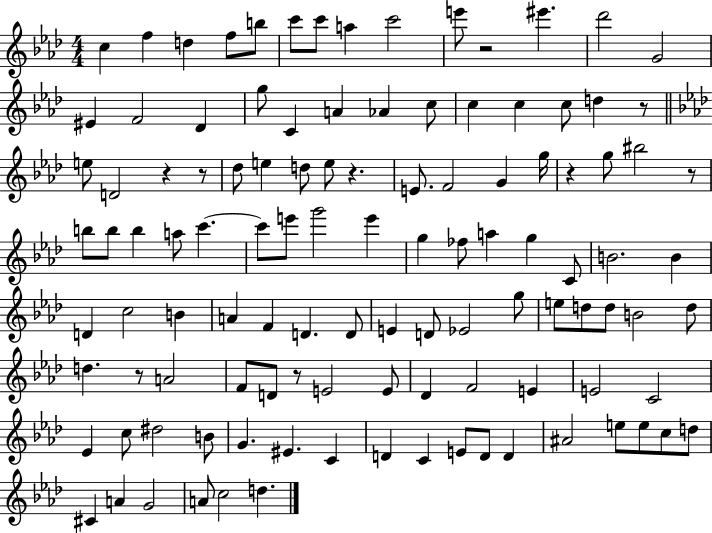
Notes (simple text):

C5/q F5/q D5/q F5/e B5/e C6/e C6/e A5/q C6/h E6/e R/h E#6/q. Db6/h G4/h E#4/q F4/h Db4/q G5/e C4/q A4/q Ab4/q C5/e C5/q C5/q C5/e D5/q R/e E5/e D4/h R/q R/e Db5/e E5/q D5/e E5/e R/q. E4/e. F4/h G4/q G5/s R/q G5/e B#5/h R/e B5/e B5/e B5/q A5/e C6/q. C6/e E6/e G6/h E6/q G5/q Fb5/e A5/q G5/q C4/e B4/h. B4/q D4/q C5/h B4/q A4/q F4/q D4/q. D4/e E4/q D4/e Eb4/h G5/e E5/e D5/e D5/e B4/h D5/e D5/q. R/e A4/h F4/e D4/e R/e E4/h E4/e Db4/q F4/h E4/q E4/h C4/h Eb4/q C5/e D#5/h B4/e G4/q. E#4/q. C4/q D4/q C4/q E4/e D4/e D4/q A#4/h E5/e E5/e C5/e D5/e C#4/q A4/q G4/h A4/e C5/h D5/q.